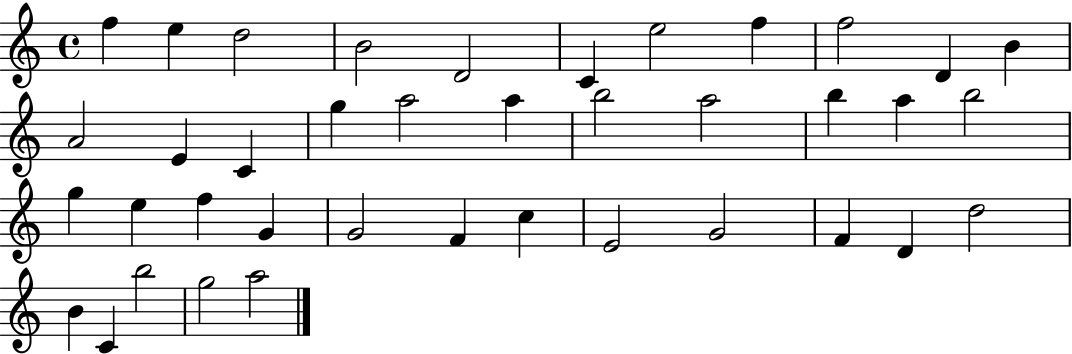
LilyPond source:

{
  \clef treble
  \time 4/4
  \defaultTimeSignature
  \key c \major
  f''4 e''4 d''2 | b'2 d'2 | c'4 e''2 f''4 | f''2 d'4 b'4 | \break a'2 e'4 c'4 | g''4 a''2 a''4 | b''2 a''2 | b''4 a''4 b''2 | \break g''4 e''4 f''4 g'4 | g'2 f'4 c''4 | e'2 g'2 | f'4 d'4 d''2 | \break b'4 c'4 b''2 | g''2 a''2 | \bar "|."
}